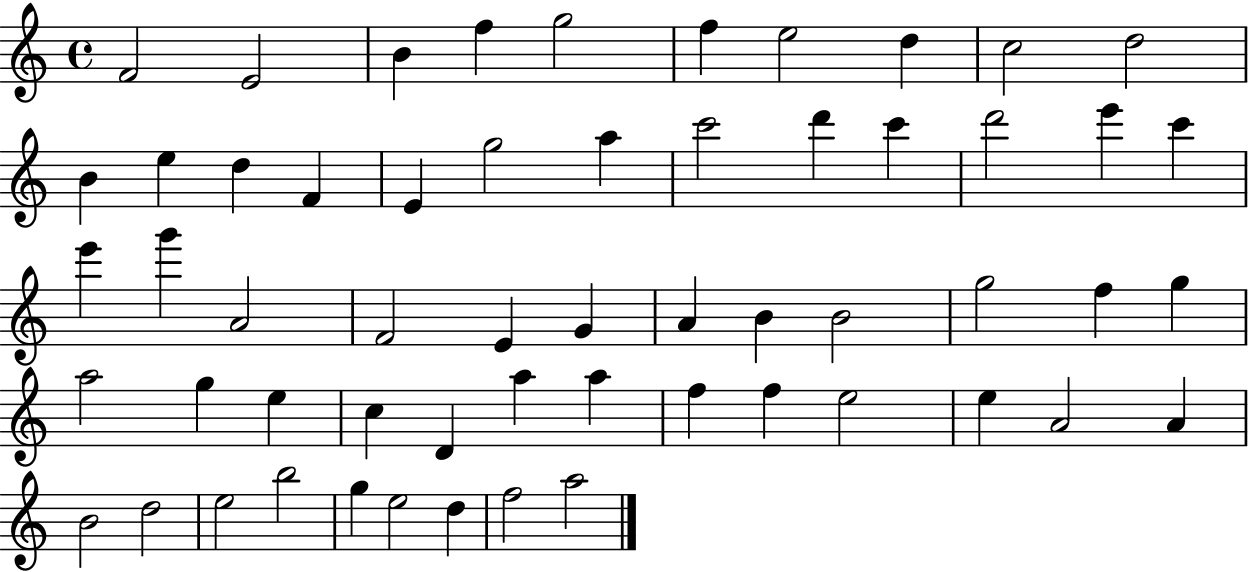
{
  \clef treble
  \time 4/4
  \defaultTimeSignature
  \key c \major
  f'2 e'2 | b'4 f''4 g''2 | f''4 e''2 d''4 | c''2 d''2 | \break b'4 e''4 d''4 f'4 | e'4 g''2 a''4 | c'''2 d'''4 c'''4 | d'''2 e'''4 c'''4 | \break e'''4 g'''4 a'2 | f'2 e'4 g'4 | a'4 b'4 b'2 | g''2 f''4 g''4 | \break a''2 g''4 e''4 | c''4 d'4 a''4 a''4 | f''4 f''4 e''2 | e''4 a'2 a'4 | \break b'2 d''2 | e''2 b''2 | g''4 e''2 d''4 | f''2 a''2 | \break \bar "|."
}